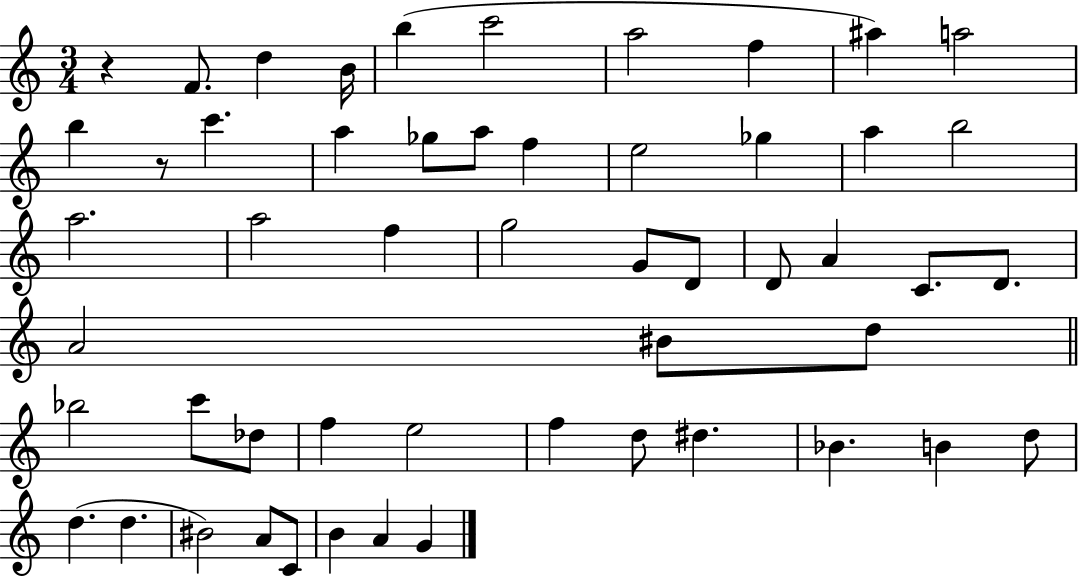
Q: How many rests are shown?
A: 2